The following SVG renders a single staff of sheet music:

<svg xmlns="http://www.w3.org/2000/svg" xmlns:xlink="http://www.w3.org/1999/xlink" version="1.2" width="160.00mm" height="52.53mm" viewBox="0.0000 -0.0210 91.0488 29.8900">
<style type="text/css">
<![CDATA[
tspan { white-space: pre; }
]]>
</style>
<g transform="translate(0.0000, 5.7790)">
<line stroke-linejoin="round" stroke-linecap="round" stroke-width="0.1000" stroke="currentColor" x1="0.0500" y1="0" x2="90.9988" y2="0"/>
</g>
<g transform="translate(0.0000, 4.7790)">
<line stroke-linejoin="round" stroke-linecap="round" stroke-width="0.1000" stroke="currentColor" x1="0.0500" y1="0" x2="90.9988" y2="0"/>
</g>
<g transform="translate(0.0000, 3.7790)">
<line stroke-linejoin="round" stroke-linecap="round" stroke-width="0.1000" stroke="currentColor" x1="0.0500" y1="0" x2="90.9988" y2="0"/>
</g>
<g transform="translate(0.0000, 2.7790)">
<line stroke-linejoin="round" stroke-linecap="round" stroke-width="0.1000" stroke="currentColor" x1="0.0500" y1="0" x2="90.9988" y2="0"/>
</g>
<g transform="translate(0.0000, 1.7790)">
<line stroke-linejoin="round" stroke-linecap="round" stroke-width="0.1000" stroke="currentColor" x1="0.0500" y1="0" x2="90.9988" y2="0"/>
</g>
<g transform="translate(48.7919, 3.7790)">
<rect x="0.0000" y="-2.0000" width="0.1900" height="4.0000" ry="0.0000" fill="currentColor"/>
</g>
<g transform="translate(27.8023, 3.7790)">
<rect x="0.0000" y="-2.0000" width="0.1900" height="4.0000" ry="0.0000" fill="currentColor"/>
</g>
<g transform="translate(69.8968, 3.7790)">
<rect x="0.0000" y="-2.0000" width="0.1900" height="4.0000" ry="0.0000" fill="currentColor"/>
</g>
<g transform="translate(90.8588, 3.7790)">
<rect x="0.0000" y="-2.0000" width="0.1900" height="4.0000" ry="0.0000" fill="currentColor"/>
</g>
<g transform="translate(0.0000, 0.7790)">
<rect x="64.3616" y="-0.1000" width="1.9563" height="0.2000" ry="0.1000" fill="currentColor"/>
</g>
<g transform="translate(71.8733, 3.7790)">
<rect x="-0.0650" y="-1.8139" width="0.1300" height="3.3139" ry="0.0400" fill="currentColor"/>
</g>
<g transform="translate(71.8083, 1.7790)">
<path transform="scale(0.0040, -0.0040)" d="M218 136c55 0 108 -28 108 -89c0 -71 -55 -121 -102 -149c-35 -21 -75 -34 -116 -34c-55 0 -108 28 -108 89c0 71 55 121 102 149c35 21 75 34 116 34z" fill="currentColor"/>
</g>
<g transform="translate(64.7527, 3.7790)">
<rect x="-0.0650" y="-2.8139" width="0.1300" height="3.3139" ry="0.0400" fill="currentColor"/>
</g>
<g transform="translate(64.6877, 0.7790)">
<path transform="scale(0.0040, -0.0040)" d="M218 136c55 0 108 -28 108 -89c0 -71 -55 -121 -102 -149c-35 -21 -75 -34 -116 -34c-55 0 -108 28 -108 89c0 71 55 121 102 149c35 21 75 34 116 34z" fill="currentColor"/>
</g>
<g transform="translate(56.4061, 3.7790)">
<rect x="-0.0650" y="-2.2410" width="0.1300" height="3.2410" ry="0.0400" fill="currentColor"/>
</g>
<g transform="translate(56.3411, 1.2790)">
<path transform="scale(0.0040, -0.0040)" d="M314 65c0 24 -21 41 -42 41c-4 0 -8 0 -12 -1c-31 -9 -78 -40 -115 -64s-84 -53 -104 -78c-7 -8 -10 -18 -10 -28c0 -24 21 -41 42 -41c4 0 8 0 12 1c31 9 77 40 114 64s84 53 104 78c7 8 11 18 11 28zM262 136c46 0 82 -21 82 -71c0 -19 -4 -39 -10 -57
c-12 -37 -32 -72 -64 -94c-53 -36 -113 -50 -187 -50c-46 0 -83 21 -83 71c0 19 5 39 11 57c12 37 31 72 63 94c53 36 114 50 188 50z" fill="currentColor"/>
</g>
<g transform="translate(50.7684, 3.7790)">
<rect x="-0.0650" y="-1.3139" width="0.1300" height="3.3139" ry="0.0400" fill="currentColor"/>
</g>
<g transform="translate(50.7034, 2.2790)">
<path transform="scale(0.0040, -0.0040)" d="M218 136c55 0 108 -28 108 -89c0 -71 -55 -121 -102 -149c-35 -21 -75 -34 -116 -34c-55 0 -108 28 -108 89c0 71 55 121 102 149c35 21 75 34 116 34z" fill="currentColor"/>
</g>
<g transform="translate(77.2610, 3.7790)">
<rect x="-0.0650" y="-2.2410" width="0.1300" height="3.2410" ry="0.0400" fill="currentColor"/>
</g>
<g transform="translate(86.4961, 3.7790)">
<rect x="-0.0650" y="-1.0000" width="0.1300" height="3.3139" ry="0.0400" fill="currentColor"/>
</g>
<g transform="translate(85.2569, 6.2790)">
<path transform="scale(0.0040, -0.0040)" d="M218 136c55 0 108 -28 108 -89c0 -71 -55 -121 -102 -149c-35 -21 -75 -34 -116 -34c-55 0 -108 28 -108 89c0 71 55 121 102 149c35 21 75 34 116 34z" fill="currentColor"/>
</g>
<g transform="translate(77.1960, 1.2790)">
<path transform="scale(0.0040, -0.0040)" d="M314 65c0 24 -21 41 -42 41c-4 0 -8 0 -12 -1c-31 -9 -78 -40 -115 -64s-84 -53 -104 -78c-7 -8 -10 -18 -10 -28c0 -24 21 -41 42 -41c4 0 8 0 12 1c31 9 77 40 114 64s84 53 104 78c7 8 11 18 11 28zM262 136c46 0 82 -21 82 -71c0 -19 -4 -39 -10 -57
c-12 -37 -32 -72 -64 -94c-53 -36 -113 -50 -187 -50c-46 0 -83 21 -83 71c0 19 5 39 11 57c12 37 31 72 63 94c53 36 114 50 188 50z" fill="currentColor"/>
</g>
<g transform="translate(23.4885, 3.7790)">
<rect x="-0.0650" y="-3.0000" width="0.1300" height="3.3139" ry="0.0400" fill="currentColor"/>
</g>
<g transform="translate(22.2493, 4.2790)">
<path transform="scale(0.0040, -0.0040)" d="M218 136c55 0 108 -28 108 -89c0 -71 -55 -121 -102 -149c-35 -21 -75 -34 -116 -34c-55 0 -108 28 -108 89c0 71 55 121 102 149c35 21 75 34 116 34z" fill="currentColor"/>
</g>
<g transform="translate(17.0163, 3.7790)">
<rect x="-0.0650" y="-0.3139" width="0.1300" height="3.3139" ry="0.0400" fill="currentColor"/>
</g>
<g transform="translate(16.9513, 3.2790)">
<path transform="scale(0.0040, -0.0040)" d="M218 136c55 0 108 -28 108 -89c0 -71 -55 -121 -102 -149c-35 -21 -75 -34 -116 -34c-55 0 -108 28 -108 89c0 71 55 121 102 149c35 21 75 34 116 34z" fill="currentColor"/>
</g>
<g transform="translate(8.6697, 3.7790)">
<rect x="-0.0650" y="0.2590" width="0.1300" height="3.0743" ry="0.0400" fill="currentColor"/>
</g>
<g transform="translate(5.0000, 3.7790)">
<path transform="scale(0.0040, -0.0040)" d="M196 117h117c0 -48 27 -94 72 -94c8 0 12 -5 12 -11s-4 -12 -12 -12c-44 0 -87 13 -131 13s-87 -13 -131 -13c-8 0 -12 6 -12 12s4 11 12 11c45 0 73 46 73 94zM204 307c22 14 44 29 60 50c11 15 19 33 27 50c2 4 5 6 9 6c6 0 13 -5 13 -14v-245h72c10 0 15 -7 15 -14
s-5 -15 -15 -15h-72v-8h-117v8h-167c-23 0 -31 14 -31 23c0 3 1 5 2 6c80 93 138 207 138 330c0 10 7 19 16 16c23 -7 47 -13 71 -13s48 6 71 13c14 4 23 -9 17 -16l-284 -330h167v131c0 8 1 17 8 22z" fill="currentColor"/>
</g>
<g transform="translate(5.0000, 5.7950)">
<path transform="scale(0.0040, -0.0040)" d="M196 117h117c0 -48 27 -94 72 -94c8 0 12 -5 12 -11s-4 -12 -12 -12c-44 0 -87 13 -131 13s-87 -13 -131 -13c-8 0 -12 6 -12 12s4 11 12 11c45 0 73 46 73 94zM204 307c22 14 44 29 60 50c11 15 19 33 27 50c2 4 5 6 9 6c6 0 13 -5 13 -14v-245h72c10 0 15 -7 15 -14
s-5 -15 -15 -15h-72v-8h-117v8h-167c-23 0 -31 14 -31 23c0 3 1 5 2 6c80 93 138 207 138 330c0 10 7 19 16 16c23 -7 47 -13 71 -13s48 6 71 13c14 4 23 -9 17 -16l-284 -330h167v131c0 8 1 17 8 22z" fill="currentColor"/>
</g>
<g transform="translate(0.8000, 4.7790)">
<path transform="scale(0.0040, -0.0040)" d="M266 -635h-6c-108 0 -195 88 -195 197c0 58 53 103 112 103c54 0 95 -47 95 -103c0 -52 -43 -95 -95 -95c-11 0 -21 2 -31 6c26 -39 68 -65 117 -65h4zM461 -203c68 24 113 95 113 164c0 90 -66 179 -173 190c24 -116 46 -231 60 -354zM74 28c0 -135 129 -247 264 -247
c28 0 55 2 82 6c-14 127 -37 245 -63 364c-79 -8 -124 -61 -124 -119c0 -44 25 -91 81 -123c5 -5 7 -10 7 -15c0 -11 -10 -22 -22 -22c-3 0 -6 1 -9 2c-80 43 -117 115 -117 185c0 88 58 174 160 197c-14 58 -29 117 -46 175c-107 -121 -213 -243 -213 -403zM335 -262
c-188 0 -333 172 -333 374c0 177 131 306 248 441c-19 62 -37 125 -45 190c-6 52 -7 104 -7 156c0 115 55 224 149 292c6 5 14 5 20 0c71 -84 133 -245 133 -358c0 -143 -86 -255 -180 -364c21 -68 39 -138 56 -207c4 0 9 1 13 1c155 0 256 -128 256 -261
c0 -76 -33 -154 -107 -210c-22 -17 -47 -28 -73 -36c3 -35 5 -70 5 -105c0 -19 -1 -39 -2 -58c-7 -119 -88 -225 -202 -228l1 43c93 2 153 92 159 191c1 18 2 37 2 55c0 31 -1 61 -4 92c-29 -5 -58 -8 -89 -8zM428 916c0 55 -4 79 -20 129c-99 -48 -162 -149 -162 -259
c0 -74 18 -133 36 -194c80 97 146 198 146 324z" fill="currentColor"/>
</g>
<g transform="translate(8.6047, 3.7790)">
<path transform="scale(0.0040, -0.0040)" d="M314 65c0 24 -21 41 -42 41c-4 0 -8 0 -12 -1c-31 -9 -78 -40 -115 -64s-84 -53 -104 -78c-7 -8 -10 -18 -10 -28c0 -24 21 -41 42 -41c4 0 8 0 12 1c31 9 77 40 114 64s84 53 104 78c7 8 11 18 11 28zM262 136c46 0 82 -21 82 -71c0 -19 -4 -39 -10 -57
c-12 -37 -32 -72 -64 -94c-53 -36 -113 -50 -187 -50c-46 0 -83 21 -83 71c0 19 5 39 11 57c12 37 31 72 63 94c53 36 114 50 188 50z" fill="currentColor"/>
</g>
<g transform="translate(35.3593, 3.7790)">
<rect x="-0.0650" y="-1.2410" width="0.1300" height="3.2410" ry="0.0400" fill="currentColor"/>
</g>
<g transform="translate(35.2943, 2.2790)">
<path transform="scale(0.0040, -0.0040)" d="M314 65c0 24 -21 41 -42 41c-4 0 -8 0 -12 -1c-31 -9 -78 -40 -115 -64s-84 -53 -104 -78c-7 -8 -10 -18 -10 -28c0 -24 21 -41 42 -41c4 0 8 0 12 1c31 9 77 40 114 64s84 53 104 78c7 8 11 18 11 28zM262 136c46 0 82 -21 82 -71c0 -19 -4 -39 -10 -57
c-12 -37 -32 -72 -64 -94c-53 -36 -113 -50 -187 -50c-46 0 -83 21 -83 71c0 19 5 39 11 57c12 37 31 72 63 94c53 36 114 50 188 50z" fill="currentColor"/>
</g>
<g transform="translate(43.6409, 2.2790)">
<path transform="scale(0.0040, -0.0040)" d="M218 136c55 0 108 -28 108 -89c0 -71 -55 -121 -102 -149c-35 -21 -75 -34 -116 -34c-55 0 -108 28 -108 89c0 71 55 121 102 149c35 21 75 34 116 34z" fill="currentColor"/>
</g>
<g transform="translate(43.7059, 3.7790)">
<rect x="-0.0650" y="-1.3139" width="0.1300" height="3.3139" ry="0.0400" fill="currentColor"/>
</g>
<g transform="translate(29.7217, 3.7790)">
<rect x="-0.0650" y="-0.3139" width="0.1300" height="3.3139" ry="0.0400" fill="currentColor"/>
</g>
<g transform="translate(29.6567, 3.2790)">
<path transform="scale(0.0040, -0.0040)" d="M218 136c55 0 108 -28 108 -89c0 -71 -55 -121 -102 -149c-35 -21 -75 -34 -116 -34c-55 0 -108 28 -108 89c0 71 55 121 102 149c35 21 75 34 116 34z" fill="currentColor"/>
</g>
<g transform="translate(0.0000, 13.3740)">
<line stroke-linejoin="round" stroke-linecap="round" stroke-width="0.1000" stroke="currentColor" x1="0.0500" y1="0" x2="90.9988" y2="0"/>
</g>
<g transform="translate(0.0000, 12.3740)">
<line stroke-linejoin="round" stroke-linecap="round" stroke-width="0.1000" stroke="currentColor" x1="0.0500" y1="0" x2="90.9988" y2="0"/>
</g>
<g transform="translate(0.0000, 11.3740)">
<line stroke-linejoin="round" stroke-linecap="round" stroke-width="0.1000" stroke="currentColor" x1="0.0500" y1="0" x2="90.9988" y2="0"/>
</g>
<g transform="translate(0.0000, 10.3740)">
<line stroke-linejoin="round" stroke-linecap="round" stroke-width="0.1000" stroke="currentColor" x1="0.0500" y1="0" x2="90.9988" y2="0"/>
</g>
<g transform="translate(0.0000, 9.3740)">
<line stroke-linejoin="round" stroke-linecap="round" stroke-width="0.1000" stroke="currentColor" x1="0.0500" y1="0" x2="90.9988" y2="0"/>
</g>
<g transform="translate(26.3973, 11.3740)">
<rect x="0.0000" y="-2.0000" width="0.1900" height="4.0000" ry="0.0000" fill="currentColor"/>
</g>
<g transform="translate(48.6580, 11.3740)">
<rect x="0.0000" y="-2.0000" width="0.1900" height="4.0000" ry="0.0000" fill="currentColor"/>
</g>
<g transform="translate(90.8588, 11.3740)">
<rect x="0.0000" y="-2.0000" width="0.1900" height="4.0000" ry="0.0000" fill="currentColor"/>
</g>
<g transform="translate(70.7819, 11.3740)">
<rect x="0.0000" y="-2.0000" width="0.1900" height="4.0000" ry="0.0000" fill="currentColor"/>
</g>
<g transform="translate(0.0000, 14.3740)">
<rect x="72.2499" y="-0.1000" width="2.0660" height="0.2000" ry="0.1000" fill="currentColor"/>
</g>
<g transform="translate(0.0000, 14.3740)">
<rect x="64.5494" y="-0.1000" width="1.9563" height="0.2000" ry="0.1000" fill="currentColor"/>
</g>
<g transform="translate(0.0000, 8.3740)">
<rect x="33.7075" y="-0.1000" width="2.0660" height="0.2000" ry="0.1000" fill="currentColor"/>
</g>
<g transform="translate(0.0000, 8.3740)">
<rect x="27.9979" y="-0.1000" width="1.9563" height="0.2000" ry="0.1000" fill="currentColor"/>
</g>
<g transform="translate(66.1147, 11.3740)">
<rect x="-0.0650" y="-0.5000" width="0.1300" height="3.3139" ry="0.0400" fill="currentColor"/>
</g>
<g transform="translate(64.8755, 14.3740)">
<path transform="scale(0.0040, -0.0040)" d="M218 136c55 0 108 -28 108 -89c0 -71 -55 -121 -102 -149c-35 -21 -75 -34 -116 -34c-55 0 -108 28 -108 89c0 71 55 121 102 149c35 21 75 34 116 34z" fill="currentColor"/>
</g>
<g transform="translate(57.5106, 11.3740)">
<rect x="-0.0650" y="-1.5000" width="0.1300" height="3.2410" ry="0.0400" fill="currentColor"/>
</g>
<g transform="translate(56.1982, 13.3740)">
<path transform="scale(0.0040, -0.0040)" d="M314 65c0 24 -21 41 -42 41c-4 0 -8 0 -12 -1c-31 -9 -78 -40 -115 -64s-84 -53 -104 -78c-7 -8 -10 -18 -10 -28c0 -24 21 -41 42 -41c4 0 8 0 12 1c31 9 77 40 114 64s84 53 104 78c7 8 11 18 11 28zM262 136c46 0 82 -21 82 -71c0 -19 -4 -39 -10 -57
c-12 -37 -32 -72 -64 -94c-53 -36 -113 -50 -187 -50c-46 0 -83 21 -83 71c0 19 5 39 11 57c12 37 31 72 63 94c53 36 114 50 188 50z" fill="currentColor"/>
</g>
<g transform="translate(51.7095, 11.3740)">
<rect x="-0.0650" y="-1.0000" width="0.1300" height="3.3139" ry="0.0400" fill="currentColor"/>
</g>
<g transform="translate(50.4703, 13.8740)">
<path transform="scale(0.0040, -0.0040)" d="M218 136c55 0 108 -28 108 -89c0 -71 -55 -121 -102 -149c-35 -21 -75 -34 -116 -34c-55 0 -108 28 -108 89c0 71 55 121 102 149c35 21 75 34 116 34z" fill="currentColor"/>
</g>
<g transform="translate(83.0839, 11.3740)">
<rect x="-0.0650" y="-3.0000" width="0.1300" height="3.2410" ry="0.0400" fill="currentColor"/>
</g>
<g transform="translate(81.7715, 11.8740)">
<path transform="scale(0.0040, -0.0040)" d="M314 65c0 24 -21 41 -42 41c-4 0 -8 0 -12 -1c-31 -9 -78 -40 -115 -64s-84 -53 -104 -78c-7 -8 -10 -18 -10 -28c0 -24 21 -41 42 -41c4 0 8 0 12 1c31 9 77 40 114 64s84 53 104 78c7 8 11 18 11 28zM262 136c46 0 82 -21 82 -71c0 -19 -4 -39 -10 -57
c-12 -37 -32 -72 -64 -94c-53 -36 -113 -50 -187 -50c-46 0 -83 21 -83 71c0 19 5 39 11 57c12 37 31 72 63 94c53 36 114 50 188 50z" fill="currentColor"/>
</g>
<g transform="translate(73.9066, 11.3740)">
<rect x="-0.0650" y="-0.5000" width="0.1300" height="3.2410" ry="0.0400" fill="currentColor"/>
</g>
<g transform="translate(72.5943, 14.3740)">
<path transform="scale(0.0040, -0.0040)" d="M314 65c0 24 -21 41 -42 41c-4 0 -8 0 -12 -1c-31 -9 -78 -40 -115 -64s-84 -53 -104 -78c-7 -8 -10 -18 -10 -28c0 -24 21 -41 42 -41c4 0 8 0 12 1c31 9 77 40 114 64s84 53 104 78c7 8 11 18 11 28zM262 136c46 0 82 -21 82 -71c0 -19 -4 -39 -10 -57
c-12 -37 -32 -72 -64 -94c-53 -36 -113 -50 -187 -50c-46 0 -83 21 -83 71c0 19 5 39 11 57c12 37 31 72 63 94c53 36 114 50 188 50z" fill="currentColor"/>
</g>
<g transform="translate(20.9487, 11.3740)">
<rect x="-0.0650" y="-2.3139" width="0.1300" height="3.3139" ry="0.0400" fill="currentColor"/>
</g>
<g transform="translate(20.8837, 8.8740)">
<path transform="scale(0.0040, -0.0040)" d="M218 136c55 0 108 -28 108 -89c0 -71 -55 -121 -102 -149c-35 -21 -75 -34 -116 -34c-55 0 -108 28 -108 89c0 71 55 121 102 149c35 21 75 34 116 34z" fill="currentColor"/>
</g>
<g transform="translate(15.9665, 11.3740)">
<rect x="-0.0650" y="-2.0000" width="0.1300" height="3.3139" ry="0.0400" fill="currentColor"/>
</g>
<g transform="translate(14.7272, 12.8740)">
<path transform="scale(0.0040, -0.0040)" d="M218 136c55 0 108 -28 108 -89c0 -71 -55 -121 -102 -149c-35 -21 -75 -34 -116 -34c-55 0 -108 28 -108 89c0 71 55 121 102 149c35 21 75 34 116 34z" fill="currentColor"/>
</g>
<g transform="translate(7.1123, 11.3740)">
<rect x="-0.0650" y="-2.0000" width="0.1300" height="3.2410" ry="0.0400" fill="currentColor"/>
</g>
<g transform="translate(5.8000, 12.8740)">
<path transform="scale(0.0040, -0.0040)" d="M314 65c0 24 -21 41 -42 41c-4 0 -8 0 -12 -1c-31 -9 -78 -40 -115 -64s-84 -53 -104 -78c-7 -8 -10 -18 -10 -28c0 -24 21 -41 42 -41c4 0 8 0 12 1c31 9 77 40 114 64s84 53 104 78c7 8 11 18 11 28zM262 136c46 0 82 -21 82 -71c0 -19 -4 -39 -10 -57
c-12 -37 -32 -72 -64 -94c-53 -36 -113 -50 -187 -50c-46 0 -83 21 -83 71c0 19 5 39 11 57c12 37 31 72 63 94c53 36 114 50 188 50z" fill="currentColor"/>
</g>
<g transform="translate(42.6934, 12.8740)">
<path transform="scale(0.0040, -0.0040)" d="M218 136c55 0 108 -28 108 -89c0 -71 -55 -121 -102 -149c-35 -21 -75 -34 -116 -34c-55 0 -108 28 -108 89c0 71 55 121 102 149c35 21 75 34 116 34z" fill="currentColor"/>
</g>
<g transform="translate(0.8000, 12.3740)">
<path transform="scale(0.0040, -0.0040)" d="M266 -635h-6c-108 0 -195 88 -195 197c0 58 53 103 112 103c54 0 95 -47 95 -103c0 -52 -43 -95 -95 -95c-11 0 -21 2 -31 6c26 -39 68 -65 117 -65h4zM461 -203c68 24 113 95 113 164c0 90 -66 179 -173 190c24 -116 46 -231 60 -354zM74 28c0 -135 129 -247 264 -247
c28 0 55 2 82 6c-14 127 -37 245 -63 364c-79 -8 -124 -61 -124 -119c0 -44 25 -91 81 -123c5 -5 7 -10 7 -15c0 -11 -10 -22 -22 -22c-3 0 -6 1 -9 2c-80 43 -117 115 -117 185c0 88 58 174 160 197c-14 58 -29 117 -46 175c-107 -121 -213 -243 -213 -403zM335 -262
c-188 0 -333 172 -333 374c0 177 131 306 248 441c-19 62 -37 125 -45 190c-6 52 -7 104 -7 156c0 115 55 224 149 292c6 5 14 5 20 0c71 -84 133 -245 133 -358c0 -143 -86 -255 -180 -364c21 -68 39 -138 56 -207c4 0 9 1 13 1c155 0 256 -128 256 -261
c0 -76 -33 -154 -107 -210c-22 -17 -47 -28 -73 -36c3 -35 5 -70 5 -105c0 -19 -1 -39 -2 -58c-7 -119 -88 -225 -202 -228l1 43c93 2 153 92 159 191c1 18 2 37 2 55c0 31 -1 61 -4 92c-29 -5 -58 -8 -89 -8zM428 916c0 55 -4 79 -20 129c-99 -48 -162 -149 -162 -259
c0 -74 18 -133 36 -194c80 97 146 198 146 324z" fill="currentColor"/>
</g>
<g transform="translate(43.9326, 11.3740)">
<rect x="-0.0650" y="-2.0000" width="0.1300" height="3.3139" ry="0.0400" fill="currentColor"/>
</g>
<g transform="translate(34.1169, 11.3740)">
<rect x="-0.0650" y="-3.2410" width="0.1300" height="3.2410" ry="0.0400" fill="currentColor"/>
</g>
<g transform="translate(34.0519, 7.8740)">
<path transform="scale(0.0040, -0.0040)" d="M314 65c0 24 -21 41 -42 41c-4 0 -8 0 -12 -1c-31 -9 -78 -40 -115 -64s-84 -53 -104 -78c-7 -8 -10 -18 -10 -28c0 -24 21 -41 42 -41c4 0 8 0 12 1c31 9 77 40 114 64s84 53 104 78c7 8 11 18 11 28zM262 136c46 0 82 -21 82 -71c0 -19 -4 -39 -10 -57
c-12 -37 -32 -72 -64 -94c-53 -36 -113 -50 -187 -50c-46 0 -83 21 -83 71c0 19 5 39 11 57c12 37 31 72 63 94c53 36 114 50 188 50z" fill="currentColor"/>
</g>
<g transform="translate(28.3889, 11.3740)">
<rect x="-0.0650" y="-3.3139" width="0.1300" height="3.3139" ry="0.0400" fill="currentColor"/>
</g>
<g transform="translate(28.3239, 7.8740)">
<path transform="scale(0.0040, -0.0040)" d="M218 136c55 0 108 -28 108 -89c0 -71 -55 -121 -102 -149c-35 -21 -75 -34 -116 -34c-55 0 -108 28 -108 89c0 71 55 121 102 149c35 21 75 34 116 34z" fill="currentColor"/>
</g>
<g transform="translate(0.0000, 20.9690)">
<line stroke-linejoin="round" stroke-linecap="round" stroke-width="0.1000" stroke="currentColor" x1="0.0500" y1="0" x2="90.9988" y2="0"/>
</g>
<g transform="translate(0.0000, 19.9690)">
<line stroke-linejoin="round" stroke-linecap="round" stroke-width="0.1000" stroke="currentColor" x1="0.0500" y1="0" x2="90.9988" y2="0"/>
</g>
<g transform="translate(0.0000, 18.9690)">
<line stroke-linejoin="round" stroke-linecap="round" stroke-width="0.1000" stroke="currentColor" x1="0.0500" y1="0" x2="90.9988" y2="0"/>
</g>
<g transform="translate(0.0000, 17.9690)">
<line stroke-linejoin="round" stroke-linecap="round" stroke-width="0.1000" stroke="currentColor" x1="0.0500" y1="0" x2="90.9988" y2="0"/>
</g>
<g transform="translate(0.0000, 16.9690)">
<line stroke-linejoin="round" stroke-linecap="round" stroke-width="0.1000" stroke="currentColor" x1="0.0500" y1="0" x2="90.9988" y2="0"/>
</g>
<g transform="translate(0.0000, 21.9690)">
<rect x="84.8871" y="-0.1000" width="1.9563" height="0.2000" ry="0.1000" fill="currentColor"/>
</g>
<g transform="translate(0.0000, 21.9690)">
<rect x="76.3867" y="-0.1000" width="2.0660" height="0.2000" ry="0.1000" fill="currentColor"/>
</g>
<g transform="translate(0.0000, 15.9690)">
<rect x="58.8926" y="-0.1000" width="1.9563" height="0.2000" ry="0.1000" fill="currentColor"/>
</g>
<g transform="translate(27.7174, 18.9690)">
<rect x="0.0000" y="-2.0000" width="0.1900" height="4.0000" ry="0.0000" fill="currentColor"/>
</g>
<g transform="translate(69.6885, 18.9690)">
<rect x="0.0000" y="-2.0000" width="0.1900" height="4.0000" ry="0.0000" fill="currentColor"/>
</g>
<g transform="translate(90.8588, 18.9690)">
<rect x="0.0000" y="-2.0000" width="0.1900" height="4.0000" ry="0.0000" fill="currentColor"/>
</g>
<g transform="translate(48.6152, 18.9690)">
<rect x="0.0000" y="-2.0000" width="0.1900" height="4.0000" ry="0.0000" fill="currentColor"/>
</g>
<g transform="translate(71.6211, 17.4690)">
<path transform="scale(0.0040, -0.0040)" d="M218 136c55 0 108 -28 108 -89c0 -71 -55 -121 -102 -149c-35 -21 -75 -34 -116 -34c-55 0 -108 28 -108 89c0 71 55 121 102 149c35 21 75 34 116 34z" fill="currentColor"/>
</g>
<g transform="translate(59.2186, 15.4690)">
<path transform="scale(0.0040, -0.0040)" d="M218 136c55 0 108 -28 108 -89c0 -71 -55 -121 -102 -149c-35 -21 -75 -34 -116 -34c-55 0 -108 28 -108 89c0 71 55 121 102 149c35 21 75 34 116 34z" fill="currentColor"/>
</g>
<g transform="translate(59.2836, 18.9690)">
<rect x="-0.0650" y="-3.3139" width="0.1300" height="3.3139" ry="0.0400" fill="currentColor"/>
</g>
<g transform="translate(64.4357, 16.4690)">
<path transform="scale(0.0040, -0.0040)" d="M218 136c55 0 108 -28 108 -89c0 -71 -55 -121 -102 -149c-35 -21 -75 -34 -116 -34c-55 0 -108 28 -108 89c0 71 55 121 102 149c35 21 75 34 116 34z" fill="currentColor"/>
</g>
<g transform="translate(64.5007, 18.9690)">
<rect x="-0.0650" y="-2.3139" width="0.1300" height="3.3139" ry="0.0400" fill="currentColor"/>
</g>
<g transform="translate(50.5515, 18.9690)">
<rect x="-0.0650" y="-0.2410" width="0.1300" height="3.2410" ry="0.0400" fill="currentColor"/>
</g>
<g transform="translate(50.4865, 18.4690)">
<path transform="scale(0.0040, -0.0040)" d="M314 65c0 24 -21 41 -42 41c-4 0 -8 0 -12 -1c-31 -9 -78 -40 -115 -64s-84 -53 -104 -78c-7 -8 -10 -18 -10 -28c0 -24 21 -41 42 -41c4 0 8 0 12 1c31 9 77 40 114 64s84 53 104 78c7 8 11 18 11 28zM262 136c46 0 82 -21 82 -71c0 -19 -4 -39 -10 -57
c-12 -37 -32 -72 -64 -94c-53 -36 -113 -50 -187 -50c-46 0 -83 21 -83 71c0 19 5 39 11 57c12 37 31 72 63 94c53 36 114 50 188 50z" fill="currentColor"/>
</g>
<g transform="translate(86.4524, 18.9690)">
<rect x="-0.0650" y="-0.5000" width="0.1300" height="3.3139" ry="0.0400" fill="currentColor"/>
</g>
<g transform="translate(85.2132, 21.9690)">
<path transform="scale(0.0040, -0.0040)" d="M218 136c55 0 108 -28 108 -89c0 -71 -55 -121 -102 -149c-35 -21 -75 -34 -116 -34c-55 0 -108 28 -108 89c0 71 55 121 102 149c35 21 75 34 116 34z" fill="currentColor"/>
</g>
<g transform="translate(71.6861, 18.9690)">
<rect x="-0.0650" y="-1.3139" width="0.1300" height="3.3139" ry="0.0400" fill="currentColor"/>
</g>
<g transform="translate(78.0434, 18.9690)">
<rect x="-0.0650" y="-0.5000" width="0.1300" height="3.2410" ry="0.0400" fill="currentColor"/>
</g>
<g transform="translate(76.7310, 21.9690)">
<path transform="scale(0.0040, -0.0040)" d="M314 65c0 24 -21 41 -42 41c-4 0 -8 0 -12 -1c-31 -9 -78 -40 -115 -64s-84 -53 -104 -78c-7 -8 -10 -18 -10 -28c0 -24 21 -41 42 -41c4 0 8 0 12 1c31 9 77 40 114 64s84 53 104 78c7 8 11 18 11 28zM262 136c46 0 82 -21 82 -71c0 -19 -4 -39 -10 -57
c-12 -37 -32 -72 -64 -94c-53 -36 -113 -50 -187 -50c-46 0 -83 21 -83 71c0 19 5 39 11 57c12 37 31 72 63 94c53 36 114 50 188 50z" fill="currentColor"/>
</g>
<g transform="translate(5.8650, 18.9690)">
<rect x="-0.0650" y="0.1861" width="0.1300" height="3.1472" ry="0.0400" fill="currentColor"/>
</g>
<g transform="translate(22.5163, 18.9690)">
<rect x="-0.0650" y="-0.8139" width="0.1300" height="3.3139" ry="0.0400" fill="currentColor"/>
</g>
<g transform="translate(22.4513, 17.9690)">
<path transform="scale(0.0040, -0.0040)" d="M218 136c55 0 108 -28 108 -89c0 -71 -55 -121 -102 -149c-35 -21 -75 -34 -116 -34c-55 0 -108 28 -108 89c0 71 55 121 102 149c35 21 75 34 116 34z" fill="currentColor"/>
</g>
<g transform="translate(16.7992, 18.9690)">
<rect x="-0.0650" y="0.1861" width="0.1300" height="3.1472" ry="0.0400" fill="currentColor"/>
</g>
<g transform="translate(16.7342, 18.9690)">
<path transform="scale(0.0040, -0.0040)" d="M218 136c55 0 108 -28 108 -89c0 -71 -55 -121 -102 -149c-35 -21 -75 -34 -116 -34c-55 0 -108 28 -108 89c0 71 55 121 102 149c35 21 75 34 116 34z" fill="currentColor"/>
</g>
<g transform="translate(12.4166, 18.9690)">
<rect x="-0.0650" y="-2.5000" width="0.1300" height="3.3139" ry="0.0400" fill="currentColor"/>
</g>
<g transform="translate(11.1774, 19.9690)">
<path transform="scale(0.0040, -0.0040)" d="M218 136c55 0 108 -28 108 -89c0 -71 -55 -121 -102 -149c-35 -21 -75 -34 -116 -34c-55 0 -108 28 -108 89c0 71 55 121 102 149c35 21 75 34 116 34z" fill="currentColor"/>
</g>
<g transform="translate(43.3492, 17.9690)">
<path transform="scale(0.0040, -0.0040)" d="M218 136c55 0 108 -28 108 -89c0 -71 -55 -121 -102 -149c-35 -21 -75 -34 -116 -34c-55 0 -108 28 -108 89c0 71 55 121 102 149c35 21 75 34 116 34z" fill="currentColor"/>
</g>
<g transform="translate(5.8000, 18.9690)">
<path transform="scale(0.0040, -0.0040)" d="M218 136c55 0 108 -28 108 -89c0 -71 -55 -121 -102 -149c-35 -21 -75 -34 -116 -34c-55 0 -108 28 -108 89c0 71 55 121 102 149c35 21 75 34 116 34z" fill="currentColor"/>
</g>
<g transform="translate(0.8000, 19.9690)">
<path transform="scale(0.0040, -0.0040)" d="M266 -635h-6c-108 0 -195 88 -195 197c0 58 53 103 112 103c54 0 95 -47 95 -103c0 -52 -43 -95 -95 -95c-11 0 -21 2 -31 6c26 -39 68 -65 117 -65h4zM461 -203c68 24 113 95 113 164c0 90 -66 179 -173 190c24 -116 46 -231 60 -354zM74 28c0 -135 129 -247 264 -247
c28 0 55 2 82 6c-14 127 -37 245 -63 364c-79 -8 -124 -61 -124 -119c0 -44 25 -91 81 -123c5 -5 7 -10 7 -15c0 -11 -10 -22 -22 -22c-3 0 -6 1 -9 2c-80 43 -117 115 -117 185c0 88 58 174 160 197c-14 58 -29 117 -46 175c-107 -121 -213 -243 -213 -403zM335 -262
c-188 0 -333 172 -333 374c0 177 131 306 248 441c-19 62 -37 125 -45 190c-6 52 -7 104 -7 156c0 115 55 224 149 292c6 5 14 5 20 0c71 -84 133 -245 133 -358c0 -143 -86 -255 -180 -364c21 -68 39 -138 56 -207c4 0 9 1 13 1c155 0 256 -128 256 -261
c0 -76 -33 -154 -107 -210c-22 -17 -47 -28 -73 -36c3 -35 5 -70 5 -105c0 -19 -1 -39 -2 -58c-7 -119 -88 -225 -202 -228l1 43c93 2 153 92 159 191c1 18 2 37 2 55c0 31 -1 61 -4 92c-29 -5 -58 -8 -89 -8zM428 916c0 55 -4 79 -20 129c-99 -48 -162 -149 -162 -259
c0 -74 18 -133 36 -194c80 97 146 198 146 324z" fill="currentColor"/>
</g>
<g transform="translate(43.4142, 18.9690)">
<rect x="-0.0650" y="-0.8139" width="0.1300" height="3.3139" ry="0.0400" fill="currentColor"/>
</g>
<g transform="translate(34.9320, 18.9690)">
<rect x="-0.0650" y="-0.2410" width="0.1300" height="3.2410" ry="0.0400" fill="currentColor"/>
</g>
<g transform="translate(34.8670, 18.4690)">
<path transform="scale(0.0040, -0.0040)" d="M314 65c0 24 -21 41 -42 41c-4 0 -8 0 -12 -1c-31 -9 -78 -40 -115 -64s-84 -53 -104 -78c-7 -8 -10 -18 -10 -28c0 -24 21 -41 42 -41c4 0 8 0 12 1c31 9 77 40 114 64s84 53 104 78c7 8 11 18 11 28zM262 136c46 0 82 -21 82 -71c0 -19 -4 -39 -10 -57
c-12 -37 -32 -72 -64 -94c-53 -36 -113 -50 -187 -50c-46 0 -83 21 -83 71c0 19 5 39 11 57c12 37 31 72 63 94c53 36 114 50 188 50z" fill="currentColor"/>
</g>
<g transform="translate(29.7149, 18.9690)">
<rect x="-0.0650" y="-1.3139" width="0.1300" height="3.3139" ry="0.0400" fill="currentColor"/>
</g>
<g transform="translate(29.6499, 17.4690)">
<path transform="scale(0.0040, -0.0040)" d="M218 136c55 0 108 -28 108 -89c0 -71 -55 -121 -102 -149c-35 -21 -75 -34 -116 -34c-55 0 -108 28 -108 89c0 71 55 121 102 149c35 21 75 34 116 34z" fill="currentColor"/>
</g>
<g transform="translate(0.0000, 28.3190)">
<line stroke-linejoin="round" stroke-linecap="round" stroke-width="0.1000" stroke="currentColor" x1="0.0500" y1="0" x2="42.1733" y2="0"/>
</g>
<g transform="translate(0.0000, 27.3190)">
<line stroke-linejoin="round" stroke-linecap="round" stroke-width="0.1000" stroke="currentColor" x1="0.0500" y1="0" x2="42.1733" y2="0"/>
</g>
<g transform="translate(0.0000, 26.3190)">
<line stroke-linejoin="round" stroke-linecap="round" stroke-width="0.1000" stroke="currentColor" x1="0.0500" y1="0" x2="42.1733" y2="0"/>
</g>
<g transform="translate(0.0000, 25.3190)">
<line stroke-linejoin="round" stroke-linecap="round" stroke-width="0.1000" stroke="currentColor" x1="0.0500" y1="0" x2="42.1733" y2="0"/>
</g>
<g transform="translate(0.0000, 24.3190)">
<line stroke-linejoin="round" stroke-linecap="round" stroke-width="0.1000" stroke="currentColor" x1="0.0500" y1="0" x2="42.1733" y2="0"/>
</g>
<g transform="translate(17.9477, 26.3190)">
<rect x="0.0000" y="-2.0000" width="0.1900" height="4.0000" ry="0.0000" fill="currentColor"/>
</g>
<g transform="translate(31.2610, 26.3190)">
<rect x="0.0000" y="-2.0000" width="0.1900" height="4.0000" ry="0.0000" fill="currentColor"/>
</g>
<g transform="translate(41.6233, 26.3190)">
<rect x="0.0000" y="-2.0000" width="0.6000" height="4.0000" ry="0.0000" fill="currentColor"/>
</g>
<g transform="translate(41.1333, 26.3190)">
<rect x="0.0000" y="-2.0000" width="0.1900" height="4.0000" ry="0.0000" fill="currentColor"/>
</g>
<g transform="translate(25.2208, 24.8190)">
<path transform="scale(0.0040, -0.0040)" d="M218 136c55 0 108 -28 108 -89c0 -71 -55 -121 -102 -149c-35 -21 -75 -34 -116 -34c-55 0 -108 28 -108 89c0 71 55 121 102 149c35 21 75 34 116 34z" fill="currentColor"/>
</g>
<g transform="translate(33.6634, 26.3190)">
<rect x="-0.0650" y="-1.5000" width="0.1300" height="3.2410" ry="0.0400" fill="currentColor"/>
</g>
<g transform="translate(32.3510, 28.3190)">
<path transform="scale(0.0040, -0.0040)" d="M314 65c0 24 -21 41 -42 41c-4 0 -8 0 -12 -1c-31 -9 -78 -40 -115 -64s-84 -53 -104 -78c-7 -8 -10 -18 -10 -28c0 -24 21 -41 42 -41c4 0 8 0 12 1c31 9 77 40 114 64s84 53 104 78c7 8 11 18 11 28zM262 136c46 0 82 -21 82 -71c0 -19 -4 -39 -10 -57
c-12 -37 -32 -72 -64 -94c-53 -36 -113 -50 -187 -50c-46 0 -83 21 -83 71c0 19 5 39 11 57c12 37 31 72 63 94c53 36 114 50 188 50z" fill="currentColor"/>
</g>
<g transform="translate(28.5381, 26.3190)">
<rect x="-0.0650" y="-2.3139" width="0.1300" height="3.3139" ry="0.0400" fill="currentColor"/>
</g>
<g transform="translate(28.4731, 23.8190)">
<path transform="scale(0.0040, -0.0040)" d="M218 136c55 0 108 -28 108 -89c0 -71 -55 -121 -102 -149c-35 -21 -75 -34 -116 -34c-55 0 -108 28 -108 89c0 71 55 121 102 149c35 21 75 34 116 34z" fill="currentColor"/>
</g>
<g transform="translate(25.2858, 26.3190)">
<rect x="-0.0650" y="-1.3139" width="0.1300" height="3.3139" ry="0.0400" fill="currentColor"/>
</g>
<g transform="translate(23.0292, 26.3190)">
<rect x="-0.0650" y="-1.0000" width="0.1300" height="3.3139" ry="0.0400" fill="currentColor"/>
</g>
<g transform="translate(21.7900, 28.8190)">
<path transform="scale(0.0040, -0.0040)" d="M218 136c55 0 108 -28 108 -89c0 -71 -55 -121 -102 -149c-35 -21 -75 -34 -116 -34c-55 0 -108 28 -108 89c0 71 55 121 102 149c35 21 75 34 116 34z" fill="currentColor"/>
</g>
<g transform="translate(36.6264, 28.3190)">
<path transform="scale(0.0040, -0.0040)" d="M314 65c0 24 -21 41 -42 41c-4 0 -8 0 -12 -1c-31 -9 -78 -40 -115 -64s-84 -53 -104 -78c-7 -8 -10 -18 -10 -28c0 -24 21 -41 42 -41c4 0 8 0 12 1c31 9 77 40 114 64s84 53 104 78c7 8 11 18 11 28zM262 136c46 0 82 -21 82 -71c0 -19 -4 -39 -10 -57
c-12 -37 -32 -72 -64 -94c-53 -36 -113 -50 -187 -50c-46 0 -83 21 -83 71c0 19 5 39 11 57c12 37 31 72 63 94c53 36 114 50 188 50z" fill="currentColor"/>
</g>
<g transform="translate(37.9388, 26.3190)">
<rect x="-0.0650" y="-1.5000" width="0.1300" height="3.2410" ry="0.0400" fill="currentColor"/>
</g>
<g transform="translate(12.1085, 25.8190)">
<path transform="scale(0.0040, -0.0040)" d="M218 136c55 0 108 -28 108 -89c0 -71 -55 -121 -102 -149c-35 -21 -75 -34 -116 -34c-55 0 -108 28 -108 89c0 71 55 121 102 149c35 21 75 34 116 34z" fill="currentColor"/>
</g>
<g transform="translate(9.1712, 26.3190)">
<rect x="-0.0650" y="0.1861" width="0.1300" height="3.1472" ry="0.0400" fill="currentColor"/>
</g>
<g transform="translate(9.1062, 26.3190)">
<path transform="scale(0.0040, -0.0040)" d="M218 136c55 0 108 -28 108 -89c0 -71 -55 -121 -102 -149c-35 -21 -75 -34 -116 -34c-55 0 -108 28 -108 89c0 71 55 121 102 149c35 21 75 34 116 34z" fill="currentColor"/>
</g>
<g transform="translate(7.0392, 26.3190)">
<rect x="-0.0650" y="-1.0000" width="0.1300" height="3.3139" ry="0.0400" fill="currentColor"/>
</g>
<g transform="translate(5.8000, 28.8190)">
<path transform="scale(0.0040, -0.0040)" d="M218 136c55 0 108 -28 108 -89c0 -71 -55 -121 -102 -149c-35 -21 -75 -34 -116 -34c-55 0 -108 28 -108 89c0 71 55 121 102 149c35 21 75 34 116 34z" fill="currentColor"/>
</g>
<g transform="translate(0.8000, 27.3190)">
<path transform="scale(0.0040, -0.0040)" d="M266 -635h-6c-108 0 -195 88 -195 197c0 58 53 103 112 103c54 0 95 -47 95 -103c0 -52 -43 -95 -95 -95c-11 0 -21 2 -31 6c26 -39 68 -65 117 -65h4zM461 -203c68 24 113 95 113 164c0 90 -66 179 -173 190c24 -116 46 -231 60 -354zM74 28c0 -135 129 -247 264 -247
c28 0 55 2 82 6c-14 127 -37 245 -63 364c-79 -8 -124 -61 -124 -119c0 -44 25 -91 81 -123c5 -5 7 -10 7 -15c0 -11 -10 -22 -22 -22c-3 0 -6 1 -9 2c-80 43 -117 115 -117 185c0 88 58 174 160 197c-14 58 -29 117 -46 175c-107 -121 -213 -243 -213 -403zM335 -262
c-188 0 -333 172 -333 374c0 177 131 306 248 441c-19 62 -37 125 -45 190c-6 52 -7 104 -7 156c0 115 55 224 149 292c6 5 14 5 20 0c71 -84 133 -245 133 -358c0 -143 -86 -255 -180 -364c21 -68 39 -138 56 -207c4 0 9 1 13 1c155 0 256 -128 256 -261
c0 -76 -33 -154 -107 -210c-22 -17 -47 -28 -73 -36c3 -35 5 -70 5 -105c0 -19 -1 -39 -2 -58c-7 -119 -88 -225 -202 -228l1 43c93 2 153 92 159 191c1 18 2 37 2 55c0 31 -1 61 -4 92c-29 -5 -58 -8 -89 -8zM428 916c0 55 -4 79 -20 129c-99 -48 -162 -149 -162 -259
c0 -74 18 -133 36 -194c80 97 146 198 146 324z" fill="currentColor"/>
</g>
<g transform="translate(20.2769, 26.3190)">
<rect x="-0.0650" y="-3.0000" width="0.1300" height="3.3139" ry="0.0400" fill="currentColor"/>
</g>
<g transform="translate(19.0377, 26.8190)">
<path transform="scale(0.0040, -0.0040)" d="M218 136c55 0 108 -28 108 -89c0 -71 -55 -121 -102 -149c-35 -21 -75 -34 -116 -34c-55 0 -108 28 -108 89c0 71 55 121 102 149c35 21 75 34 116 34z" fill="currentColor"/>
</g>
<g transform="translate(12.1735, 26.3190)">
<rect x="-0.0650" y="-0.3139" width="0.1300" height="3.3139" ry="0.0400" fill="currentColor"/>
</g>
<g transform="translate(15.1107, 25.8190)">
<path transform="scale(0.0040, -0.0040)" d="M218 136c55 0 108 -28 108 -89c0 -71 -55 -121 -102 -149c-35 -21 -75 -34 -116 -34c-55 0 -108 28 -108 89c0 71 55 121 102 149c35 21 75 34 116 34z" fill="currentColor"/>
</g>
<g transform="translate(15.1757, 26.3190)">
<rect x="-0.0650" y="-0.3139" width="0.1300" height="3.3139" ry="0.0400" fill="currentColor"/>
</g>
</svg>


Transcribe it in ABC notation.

X:1
T:
M:4/4
L:1/8
K:C
B4 c2 A2 | c2 e4 e2 | e2 g4 a2 | f2 g4 D2 |
F4 F2 g2 | b2 b4 F2 | D2 E4 C2 | C4 A4 |
B2 G2 B2 d2 | e2 c4 d2 | c4 b2 g2 | e2 C4 C2 |
D2 B2 c2 c2 | A2 D2 e2 g2 | E4 E4 |]